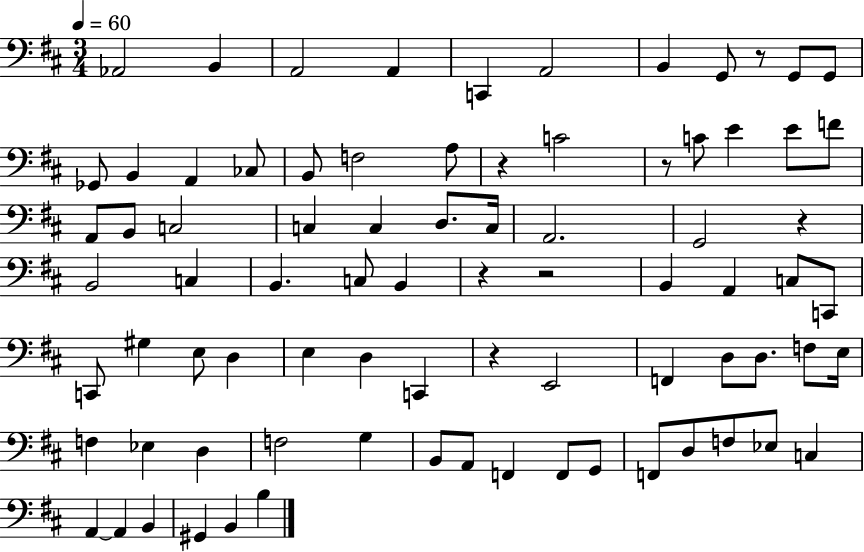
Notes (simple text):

Ab2/h B2/q A2/h A2/q C2/q A2/h B2/q G2/e R/e G2/e G2/e Gb2/e B2/q A2/q Cb3/e B2/e F3/h A3/e R/q C4/h R/e C4/e E4/q E4/e F4/e A2/e B2/e C3/h C3/q C3/q D3/e. C3/s A2/h. G2/h R/q B2/h C3/q B2/q. C3/e B2/q R/q R/h B2/q A2/q C3/e C2/e C2/e G#3/q E3/e D3/q E3/q D3/q C2/q R/q E2/h F2/q D3/e D3/e. F3/e E3/s F3/q Eb3/q D3/q F3/h G3/q B2/e A2/e F2/q F2/e G2/e F2/e D3/e F3/e Eb3/e C3/q A2/q A2/q B2/q G#2/q B2/q B3/q